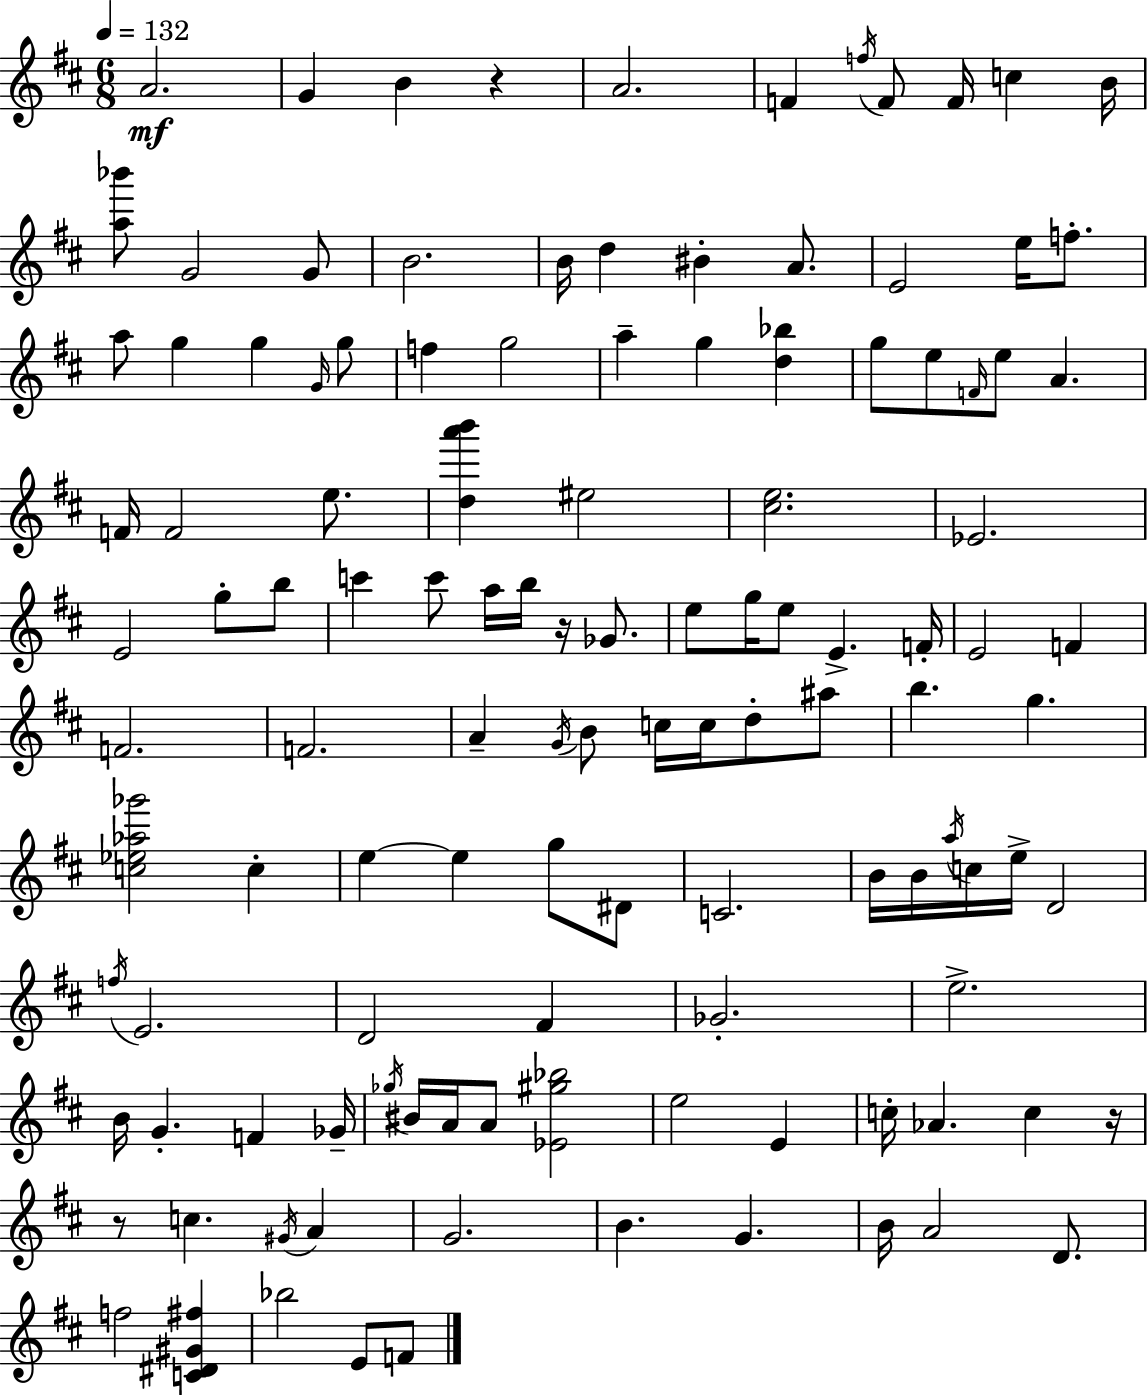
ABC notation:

X:1
T:
M:6/8
L:1/8
Q:1/4=132
K:D
!mf!A6 | G2 B2 z2 | A6 | =F2 {/=f/2} =F =F/2 =c2 B/2 |
[a_b'] G4 G | B6 | B/2 d2 .^B2 A3/2 | E4 e/2 .=f3/2 |
a g2 g2 {G/2} g | =f2 g4 | !tenuto!a2 g2 [d_b]2 | g e {=F/2} e A3 |
=F/2 =F4 e3/2 | [da'b']2 ^e4 | [ce]6 | _E6 |
E4 .g b | =c'2 =c' a/2 b/2 z/2 _G3/2 | e g/2 e !accent!E3 .=F/2 | E4 =F2 |
=F6 | =F6 | !tenuto!A2 {/G/2} B =c/2 =c/2 .d ^a | b3 g3 |
[=c_e_a_g']4 .=c2 | e2- e2 g ^D | =C6 | B/2 B/2 {/a/2} =c/2 !accent!e/2 D4 |
{/=f/2} E6 | D4 F2 | ._G6 | !accent!e6 |
B/2 .G3 =F2 !tenuto!_G/2 | {/_g/2} ^B/2 A/2 A [_E^g_b]4 | e4 E2 | .=c/2 _A3 =c2 z/2 |
z =c3 {/^G/2} A2 | G6 | B3 G3 | B/2 A4 D3/2 |
=f4 [=C^D^G^f]2 | _b4 E =F |]